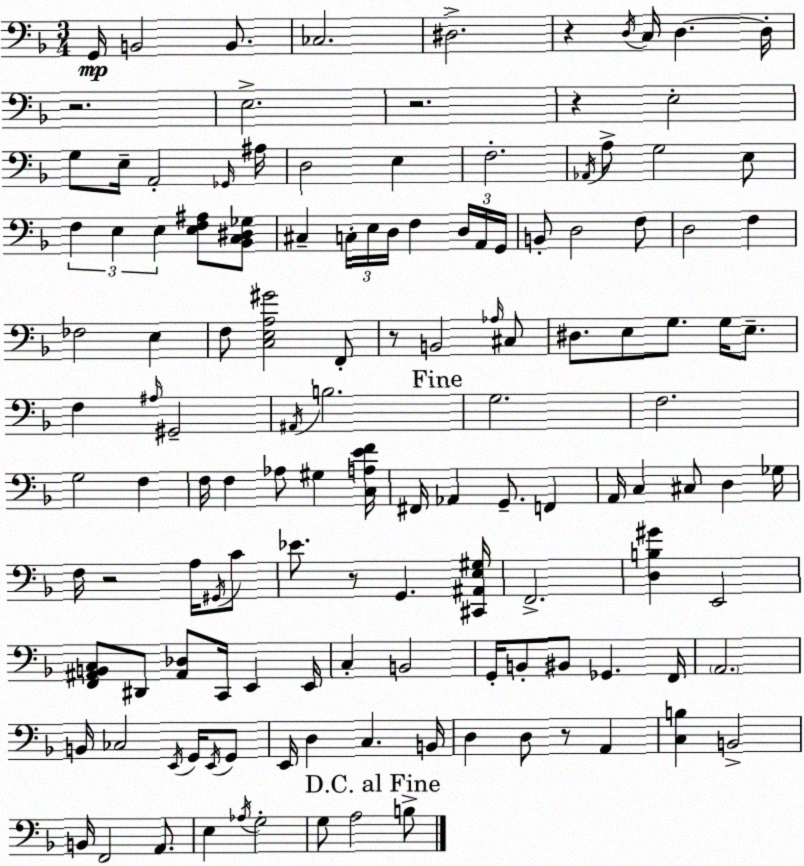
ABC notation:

X:1
T:
M:3/4
L:1/8
K:Dm clef=bass
!mp!G,,/2 =B,,4 =B,,3/2 | _C,6 | !accent!^D,6 | z2 {/D,/2} C,/2 D,3- .D,/2 |
z6 | !accent!E,6 | z6 | z2 .E,4 |
G, !tenuto!E,/2 .A,,4 {_G,,/2} ^A,/2 | D,4 E,2 | .F,6 | {/_A,,/2} !accent!=A, G,4 E, |
(3F,2 E,2 E,2 [E,F,^A,] [B,,C,^D,_G,] | !tenuto!^C,2 (3.=C,/2 E,/2 D,/2 F,2 (3D,/2 A,,/2 G,,/2 | .=B,, D,4 F, | D,4 F,2 |
_F,4 E,2 | F, [C,E,A,^G]4 .F,, | z =B,,4 {_A,/2} ^C, | ^D,3/2 E, G,3/2 G,/2 !tenuto!E,3/2 |
F,2 {^A,/2} !tenuto!^G,,4 | {/^A,,/2} =B,6 "^Fine"| G,6 | F,6 |
G,4 F,2 | F,/2 F,2 _A, ^G,2 [C,=A,EF]/2 | ^F,,/2 _A,,2 !tenuto!G,,3/2 =F,,2 | A,,/2 C,2 ^C, D,2 _G,/2 |
F,/2 z4 A,/2 {/^G,,/2} C | _E3/2 z G,,3 [^C,,^A,,=E,^G,]/2 | !accent!F,,6 | [D,=B,^G]2 E,,4 |
[F,,^A,,=B,,C,] ^D,, [^A,,_D,] C,,/2 E,,2 E,,/2 | .C,2 =B,,4 | .G,,/2 .=B,, ^B,, _G,,3 F,,/2 | A,,6 |
=B,,/2 _C,4 {/E,,/2} G,,/2 {/E,,/2} G,, | E,,/2 D,2 C,3 =B,,/2 | D,2 D, z A,,2 | [C,=B,]2 !accent!=B,,4 |
=B,,/2 F,,4 A,,3/2 | E,2 {/_A,/2} .G,4 | G, A,4 !accent!=B, "^D.C. al Fine"|]